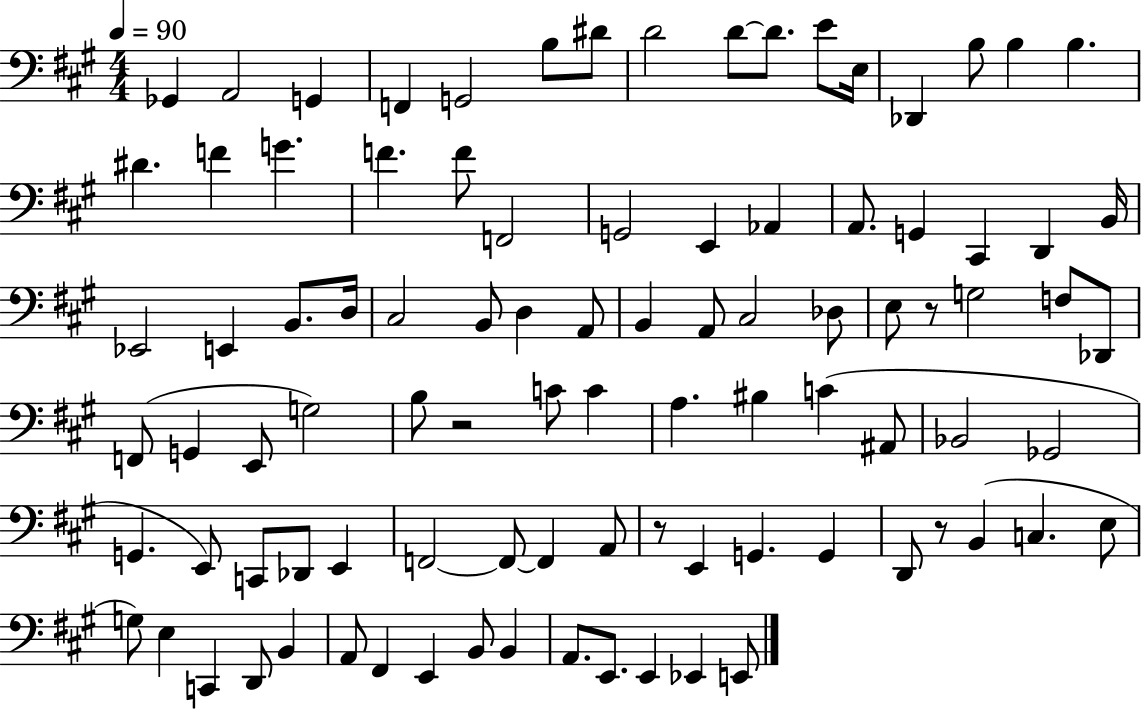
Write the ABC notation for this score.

X:1
T:
M:4/4
L:1/8
Q:1/4=90
K:A clef=bass
_G,,2 A,,4 =G,,2 | =F,,2 =G,,4 B, ^D | D4 D- D3/2 E E,/2 | _D,,2 B, B,2 B,3 |
^D3 =F2 =G3 | =F3 =F =F,,4 | =G,,4 E,,2 _A,,2 | A,,3/2 =G,,2 C,,2 D,,2 B,,/2 |
_E,,4 =E,,2 B,,3/2 D,/2 | C,4 B,, D,2 A,, | B,,2 A,, C,4 _D, | E, z =G,4 =F, _D,, |
(=F,, =G,,2 E,, =G,4) | B, z4 =C =C2 | A,3 ^B,2 (=C2 ^A,, | _B,,4 _G,,4 |
=G,,3 E,,) =C,, _D,, E,,2 | =F,,4- =F,,- =F,,2 A,, | z E,,2 =G,,3 =G,,2 | D,, z (B,,2 =C,3 E, |
=G,) E,2 =C,,2 D,, B,,2 | A,, F,,2 E,,2 B,, B,,2 | A,,3/2 E,,3/2 E,,2 _E,,2 =E,, |]